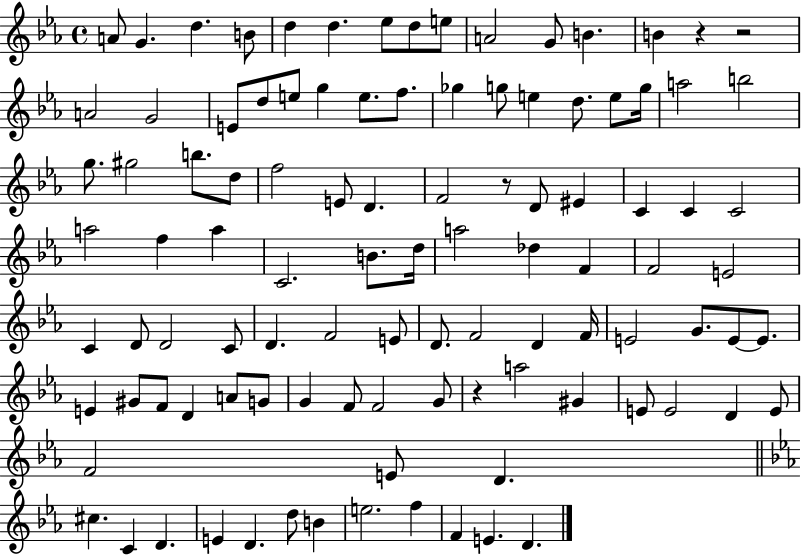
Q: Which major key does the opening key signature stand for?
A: Eb major